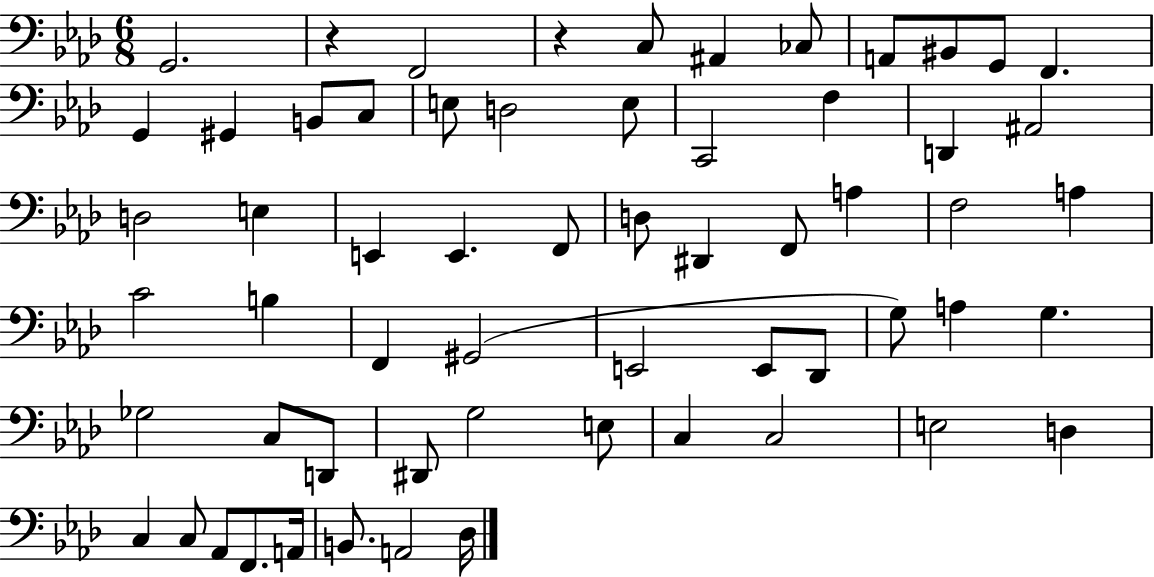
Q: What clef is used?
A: bass